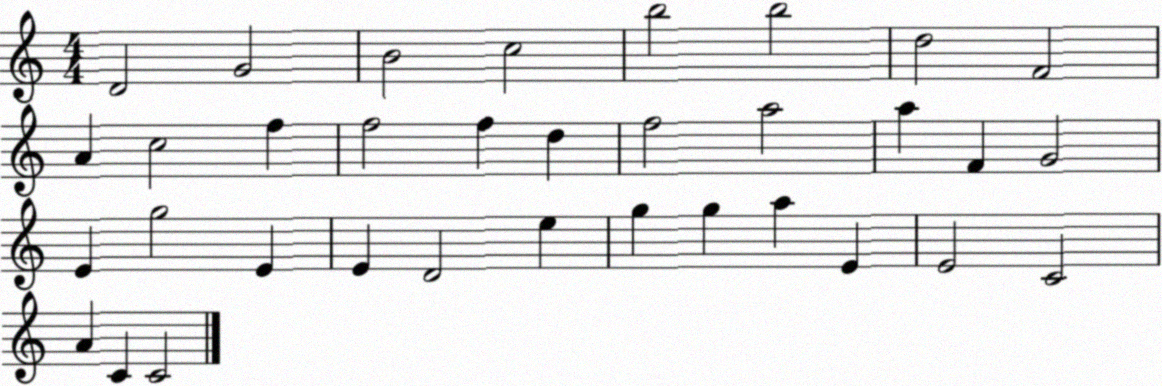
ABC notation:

X:1
T:
M:4/4
L:1/8
K:C
D4 G4 | B4 c4 | b4 b4 | d4 F4 |
A2 c4 f2 | f4 f2 d2 | f4 a4 | a2 F2 G4 |
E2 g4 E2 | E2 D4 e2 | g2 g2 a2 E2 | E4 C4 |
A2 C2 C4 |]